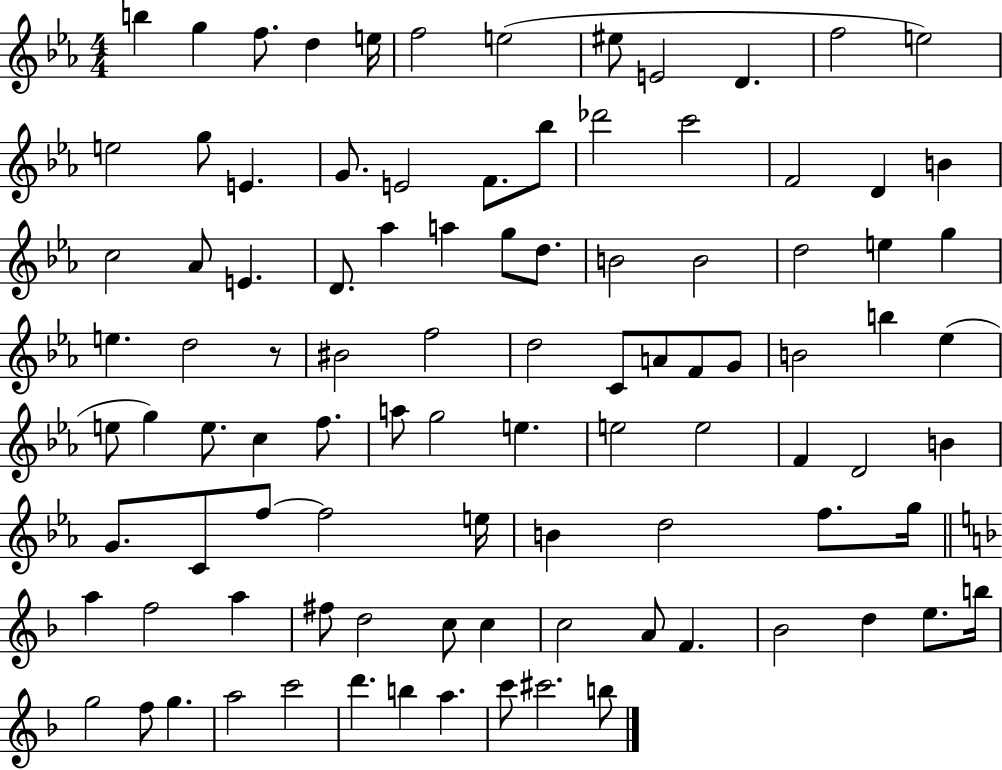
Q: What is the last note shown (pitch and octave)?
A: B5